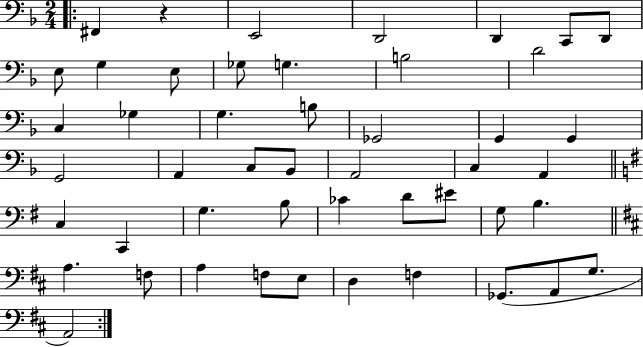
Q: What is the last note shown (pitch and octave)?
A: A2